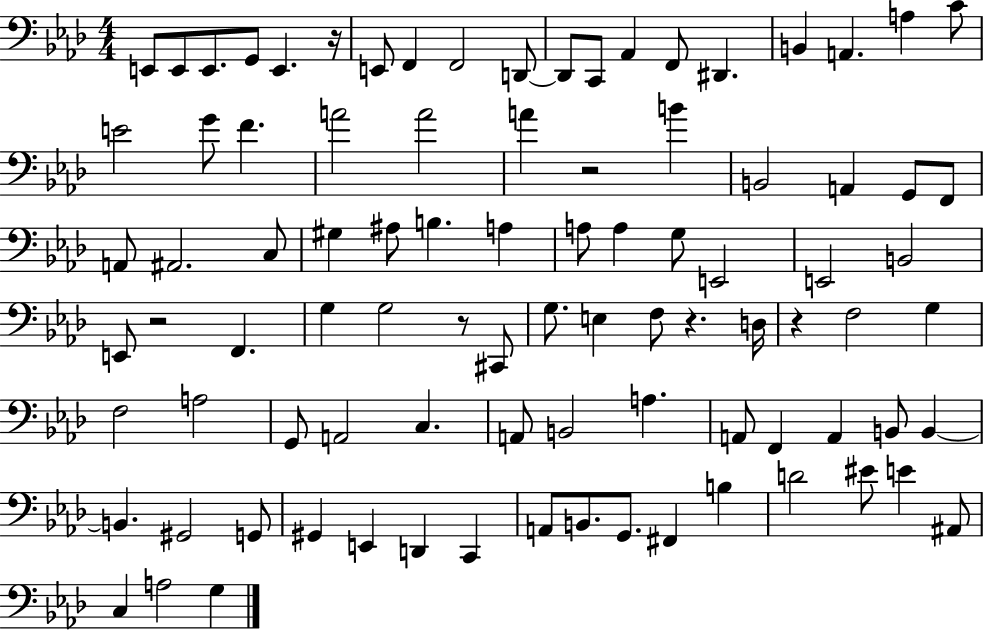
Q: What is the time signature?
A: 4/4